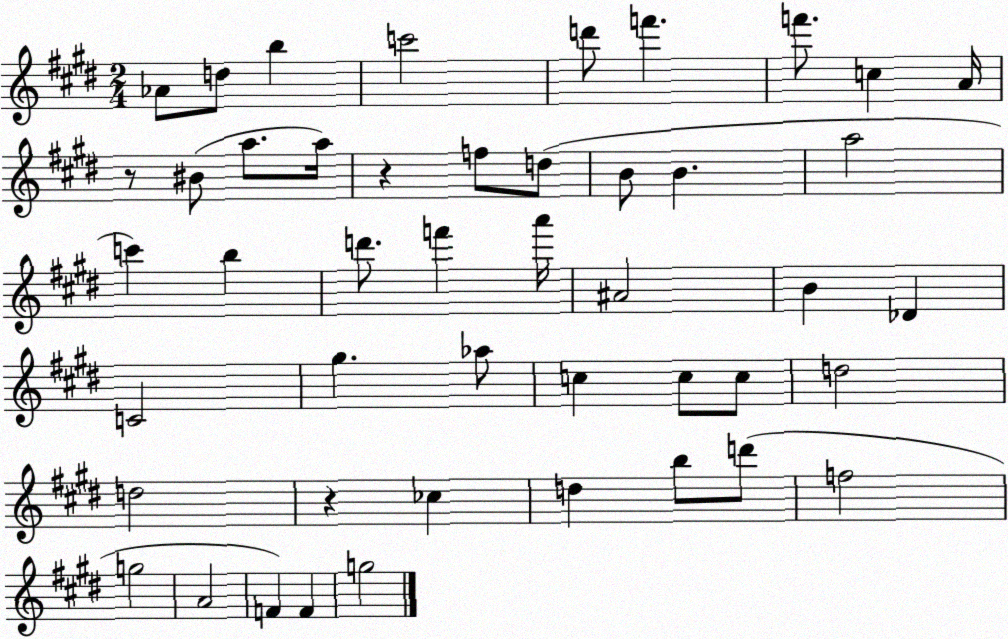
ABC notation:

X:1
T:
M:2/4
L:1/8
K:E
_A =d b2 | =c'4 | =d' =f'3 | =f'3/2 =c2 A/2 |
z (^B a3/2 a/2) | z2 =f (=d | B B3 | a4 |
=c'2) b2 | =d'3/2 =f'2 a'/2 | ^A4 | B2 _D2 |
=C4 | g3 _a | =c2 =c =c | =d4 |
=d4 | z2 _c2 | =d2 b (=d' | =f4 |
=g4 | A4 | =F2) =F2 | =g4 |]